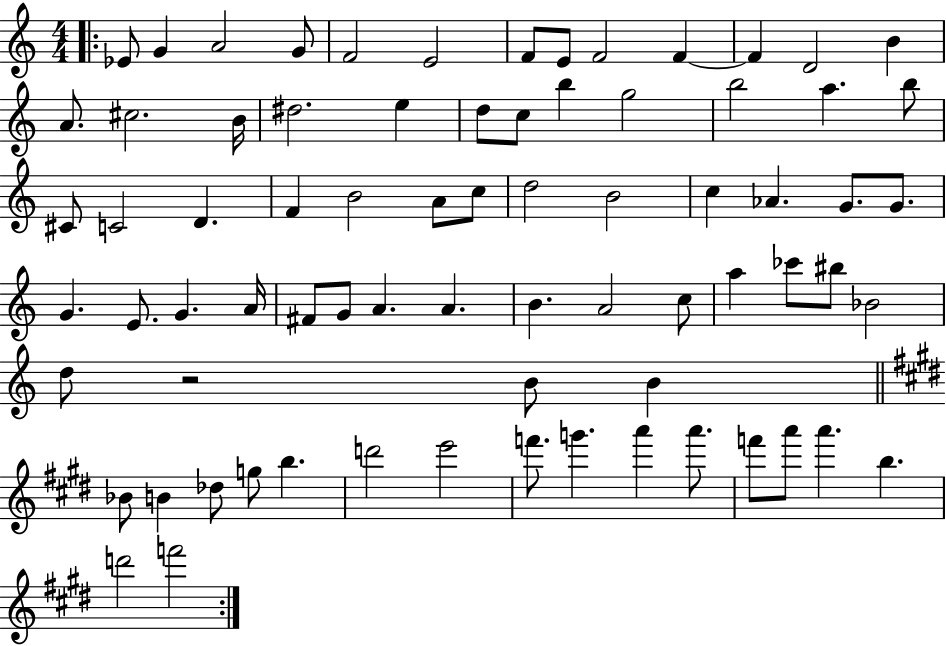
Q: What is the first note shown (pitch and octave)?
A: Eb4